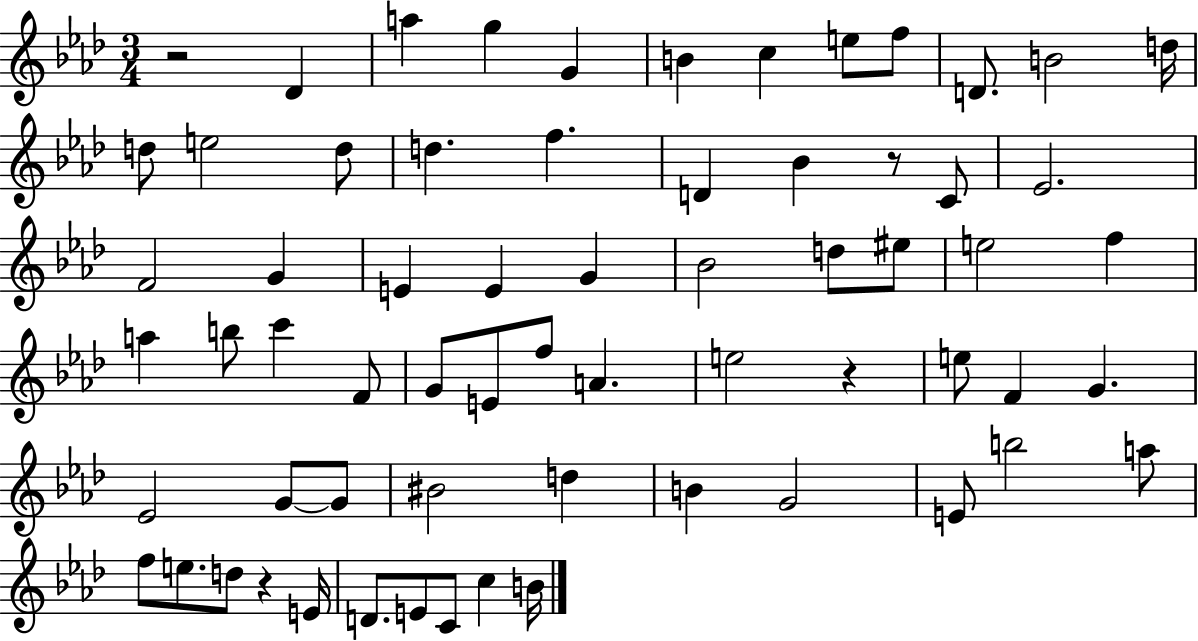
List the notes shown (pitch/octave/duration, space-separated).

R/h Db4/q A5/q G5/q G4/q B4/q C5/q E5/e F5/e D4/e. B4/h D5/s D5/e E5/h D5/e D5/q. F5/q. D4/q Bb4/q R/e C4/e Eb4/h. F4/h G4/q E4/q E4/q G4/q Bb4/h D5/e E#5/e E5/h F5/q A5/q B5/e C6/q F4/e G4/e E4/e F5/e A4/q. E5/h R/q E5/e F4/q G4/q. Eb4/h G4/e G4/e B#4/h D5/q B4/q G4/h E4/e B5/h A5/e F5/e E5/e. D5/e R/q E4/s D4/e. E4/e C4/e C5/q B4/s